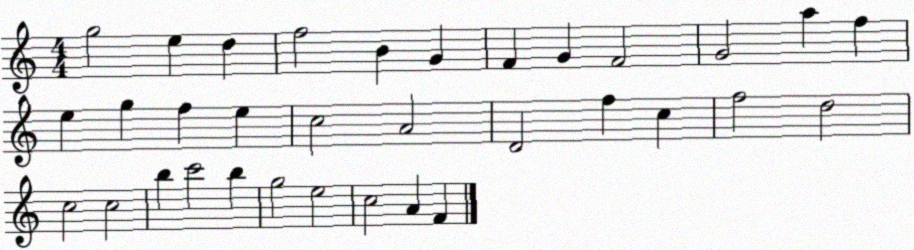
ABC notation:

X:1
T:
M:4/4
L:1/8
K:C
g4 e2 d2 | f4 B2 G2 | F2 G2 F4 | G4 a2 f2 |
e2 g2 f2 e2 | c4 A4 | D4 f2 c2 | f4 d4 |
c4 c4 | b2 c'4 b2 | g4 e4 | c4 A2 F2 |]